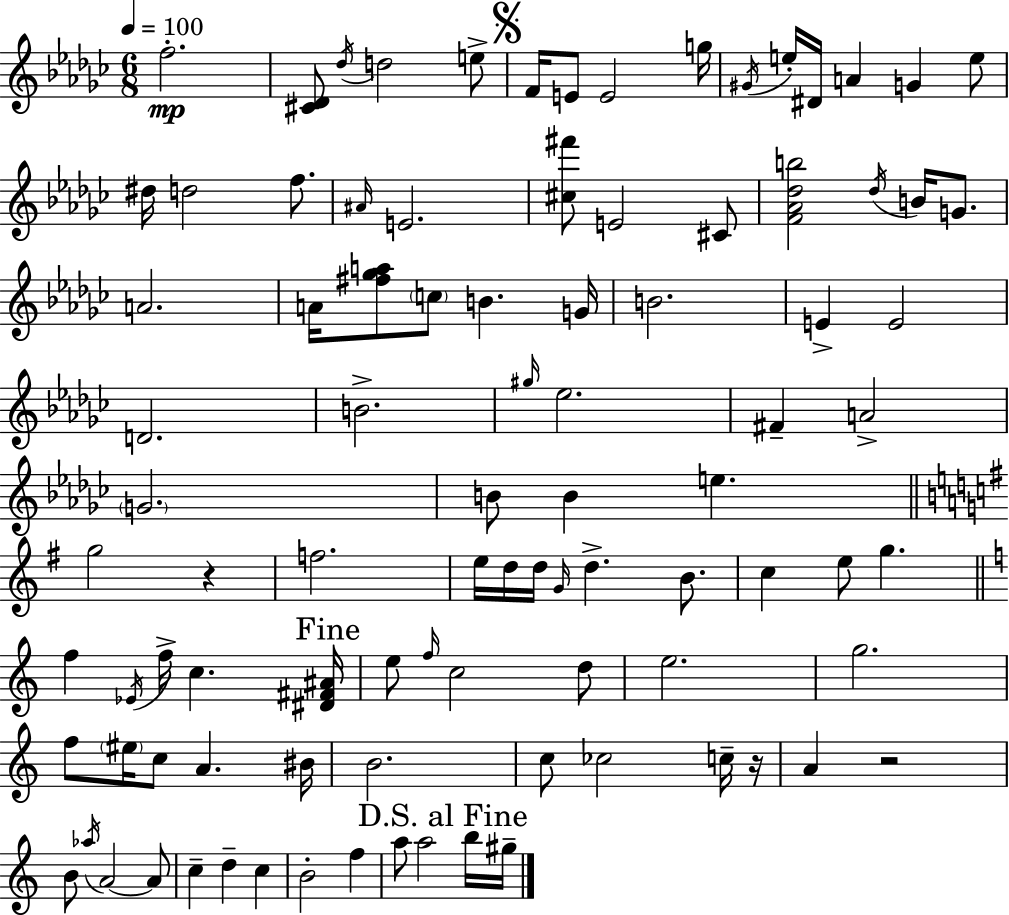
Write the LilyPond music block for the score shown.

{
  \clef treble
  \numericTimeSignature
  \time 6/8
  \key ees \minor
  \tempo 4 = 100
  f''2.-.\mp | <cis' des'>8 \acciaccatura { des''16 } d''2 e''8-> | \mark \markup { \musicglyph "scripts.segno" } f'16 e'8 e'2 g''16 | \acciaccatura { gis'16 } e''16-. dis'16 a'4 g'4 e''8 | \break dis''16 d''2 f''8. | \grace { ais'16 } e'2. | <cis'' fis'''>8 e'2 cis'8 | <f' aes' des'' b''>2 \acciaccatura { des''16 } b'16 g'8. | \break a'2. | a'16 <fis'' ges'' a''>8 \parenthesize c''8 b'4. g'16 | b'2. | e'4-> e'2 | \break d'2. | b'2.-> | \grace { gis''16 } ees''2. | fis'4-- a'2-> | \break \parenthesize g'2. | b'8 b'4 e''4. | \bar "||" \break \key g \major g''2 r4 | f''2. | e''16 d''16 d''16 \grace { g'16 } d''4.-> b'8. | c''4 e''8 g''4. | \break \bar "||" \break \key c \major f''4 \acciaccatura { ees'16 } f''16-> c''4. <dis' fis' ais'>16 | \once \override Score.RehearsalMark.break-visibility = #begin-of-line-invisible \once \override Score.RehearsalMark.self-alignment-X = #RIGHT \mark "Fine" e''8 \grace { f''16 } c''2 d''8 | e''2. | g''2. | \break f''8 \parenthesize eis''16 c''8 a'4. bis'16 | b'2. | c''8 ces''2 c''16-- r16 | a'4 r2 | \break b'8 \acciaccatura { aes''16 } a'2~ a'8 | c''4-- d''4-- c''4 | b'2-. f''4 | a''8 a''2 b''16 gis''16-- | \break \once \override Score.RehearsalMark.break-visibility = #begin-of-line-invisible \once \override Score.RehearsalMark.self-alignment-X = #RIGHT \mark "D.S. al Fine" \bar "|."
}